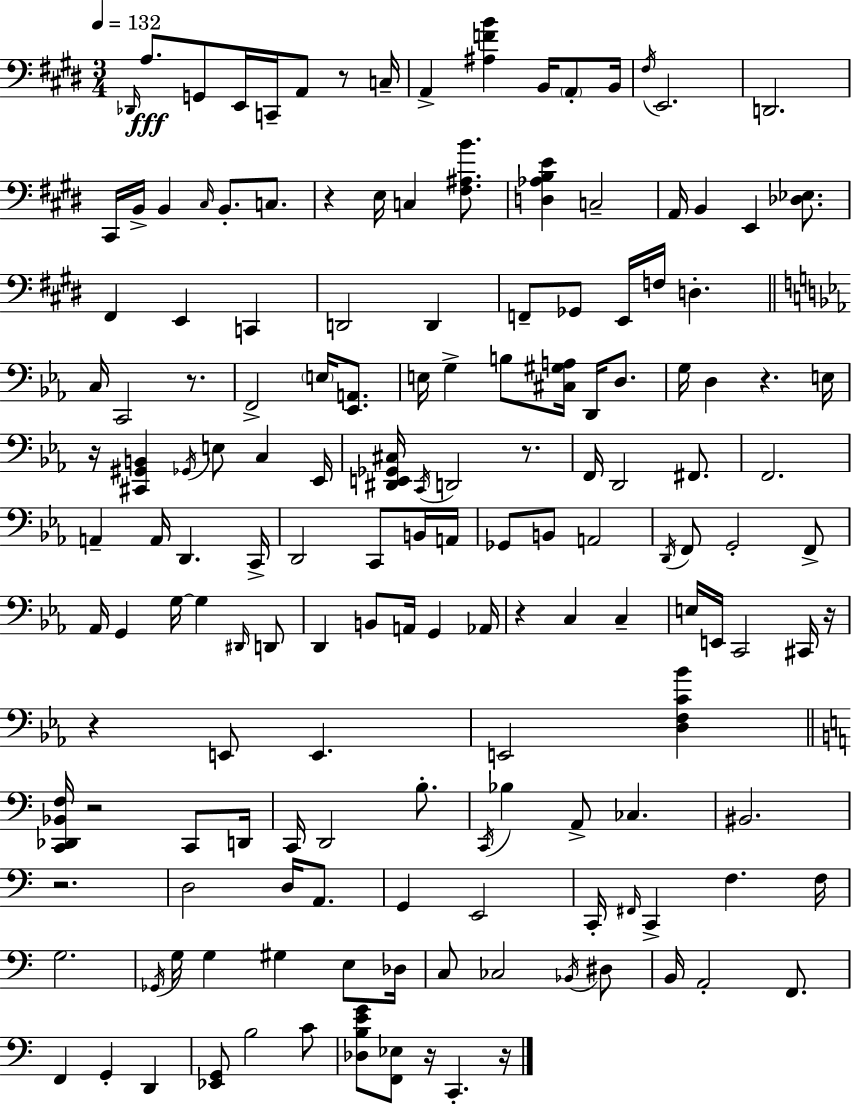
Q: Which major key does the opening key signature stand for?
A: E major